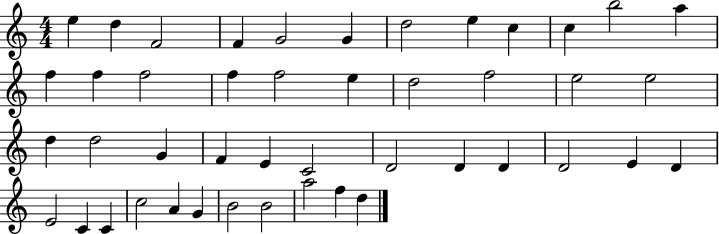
{
  \clef treble
  \numericTimeSignature
  \time 4/4
  \key c \major
  e''4 d''4 f'2 | f'4 g'2 g'4 | d''2 e''4 c''4 | c''4 b''2 a''4 | \break f''4 f''4 f''2 | f''4 f''2 e''4 | d''2 f''2 | e''2 e''2 | \break d''4 d''2 g'4 | f'4 e'4 c'2 | d'2 d'4 d'4 | d'2 e'4 d'4 | \break e'2 c'4 c'4 | c''2 a'4 g'4 | b'2 b'2 | a''2 f''4 d''4 | \break \bar "|."
}